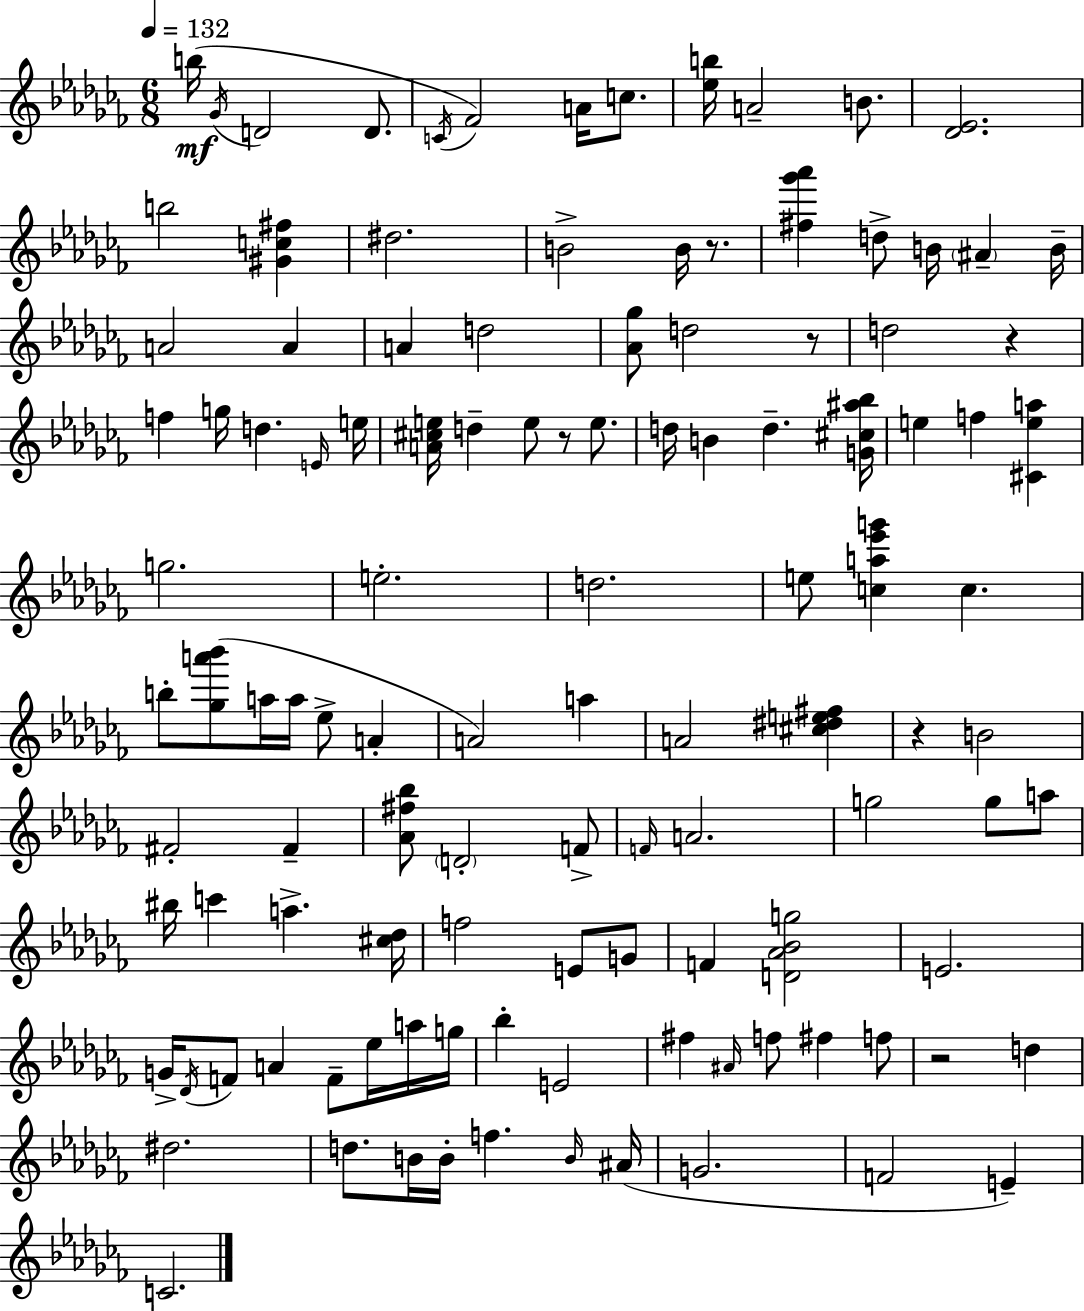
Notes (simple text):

B5/s {Gb4/s} D4/h D4/e. {C4/s} Fb4/h A4/s C5/e. [Eb5,B5]/s A4/h B4/e. [Db4,Eb4]/h. B5/h [G#4,C5,F#5]/q D#5/h. B4/h B4/s R/e. [F#5,Gb6,Ab6]/q D5/e B4/s A#4/q B4/s A4/h A4/q A4/q D5/h [Ab4,Gb5]/e D5/h R/e D5/h R/q F5/q G5/s D5/q. {E4/s} E5/s [A4,C#5,E5]/s D5/q E5/e R/e E5/e. D5/s B4/q D5/q. [G4,C#5,A#5,Bb5]/s E5/q F5/q [C#4,E5,A5]/q G5/h. E5/h. D5/h. E5/e [C5,A5,Eb6,G6]/q C5/q. B5/e [Gb5,A6,Bb6]/e A5/s A5/s Eb5/e A4/q A4/h A5/q A4/h [C#5,D#5,E5,F#5]/q R/q B4/h F#4/h F#4/q [Ab4,F#5,Bb5]/e D4/h F4/e {F4/s} A4/h. G5/h G5/e A5/e B#5/s C6/q A5/q. [C#5,Db5]/s F5/h E4/e G4/e F4/q [D4,Ab4,Bb4,G5]/h E4/h. G4/s {Db4/s} F4/e A4/q F4/e Eb5/s A5/s G5/s Bb5/q E4/h F#5/q {A#4/s} F5/e F#5/q F5/e R/h D5/q D#5/h. D5/e. B4/s B4/s F5/q. {B4/s} A#4/s G4/h. F4/h E4/q C4/h.